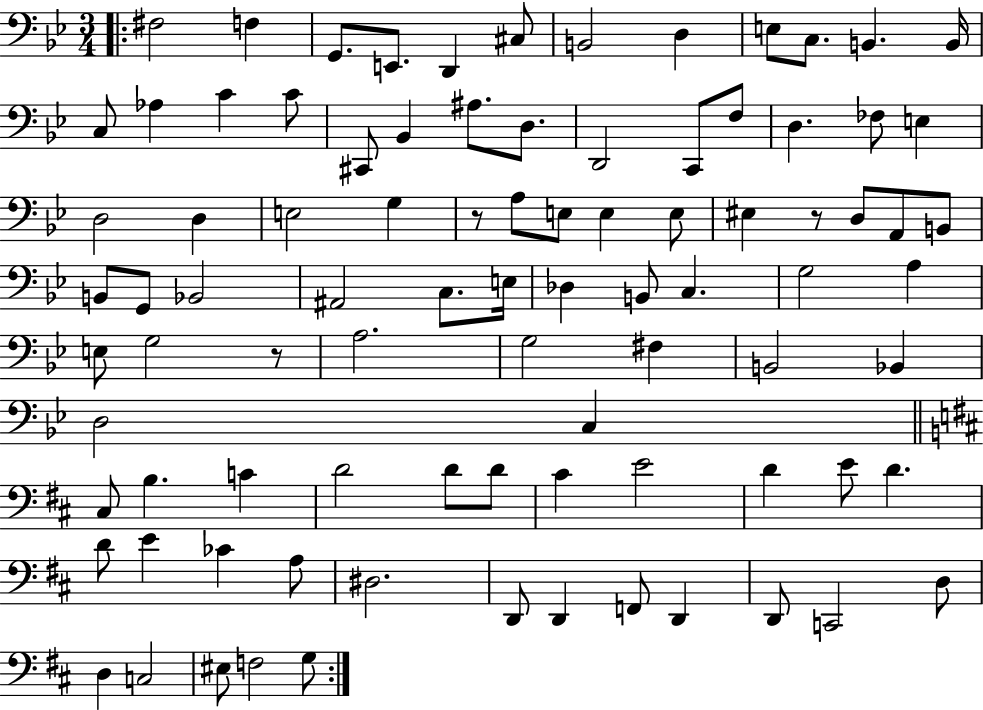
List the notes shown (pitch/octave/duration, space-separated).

F#3/h F3/q G2/e. E2/e. D2/q C#3/e B2/h D3/q E3/e C3/e. B2/q. B2/s C3/e Ab3/q C4/q C4/e C#2/e Bb2/q A#3/e. D3/e. D2/h C2/e F3/e D3/q. Fb3/e E3/q D3/h D3/q E3/h G3/q R/e A3/e E3/e E3/q E3/e E#3/q R/e D3/e A2/e B2/e B2/e G2/e Bb2/h A#2/h C3/e. E3/s Db3/q B2/e C3/q. G3/h A3/q E3/e G3/h R/e A3/h. G3/h F#3/q B2/h Bb2/q D3/h C3/q C#3/e B3/q. C4/q D4/h D4/e D4/e C#4/q E4/h D4/q E4/e D4/q. D4/e E4/q Cb4/q A3/e D#3/h. D2/e D2/q F2/e D2/q D2/e C2/h D3/e D3/q C3/h E#3/e F3/h G3/e